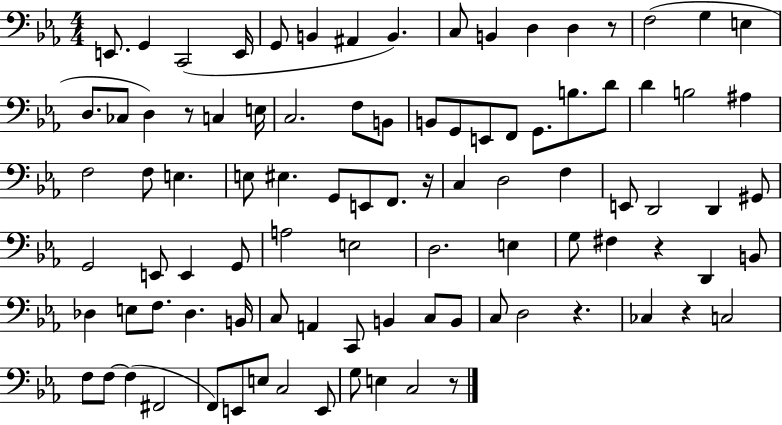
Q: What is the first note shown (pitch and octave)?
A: E2